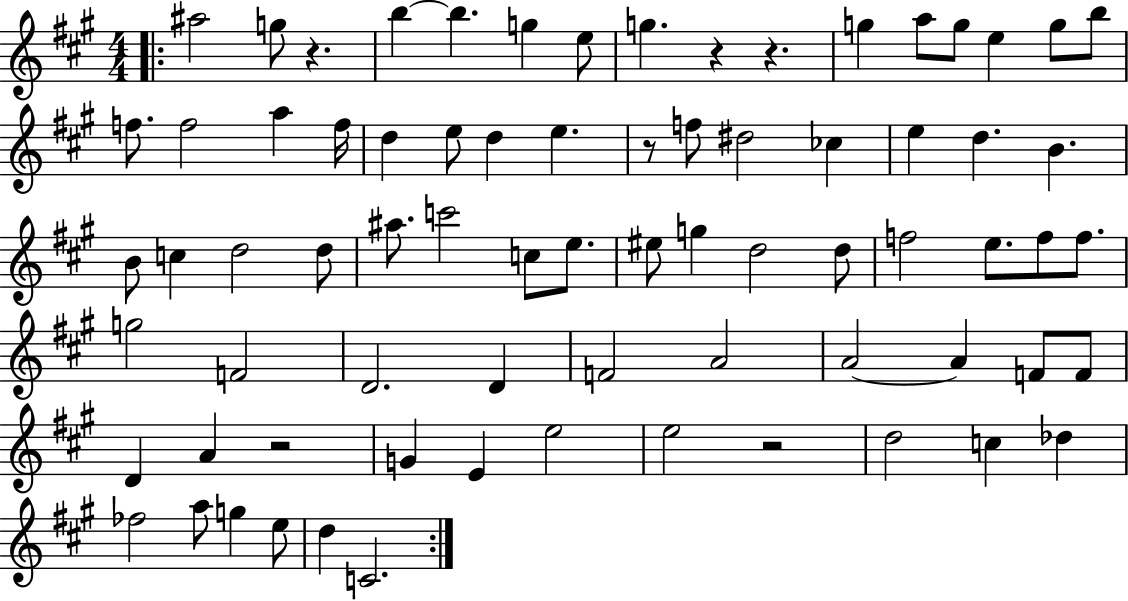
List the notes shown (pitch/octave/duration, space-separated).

A#5/h G5/e R/q. B5/q B5/q. G5/q E5/e G5/q. R/q R/q. G5/q A5/e G5/e E5/q G5/e B5/e F5/e. F5/h A5/q F5/s D5/q E5/e D5/q E5/q. R/e F5/e D#5/h Cb5/q E5/q D5/q. B4/q. B4/e C5/q D5/h D5/e A#5/e. C6/h C5/e E5/e. E#5/e G5/q D5/h D5/e F5/h E5/e. F5/e F5/e. G5/h F4/h D4/h. D4/q F4/h A4/h A4/h A4/q F4/e F4/e D4/q A4/q R/h G4/q E4/q E5/h E5/h R/h D5/h C5/q Db5/q Fb5/h A5/e G5/q E5/e D5/q C4/h.